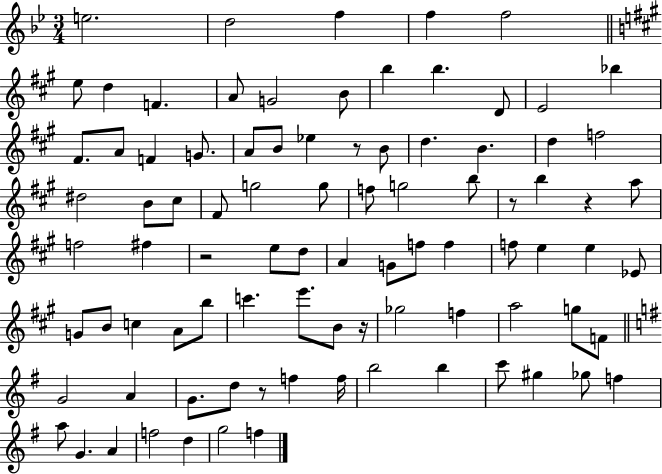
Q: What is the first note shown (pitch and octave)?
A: E5